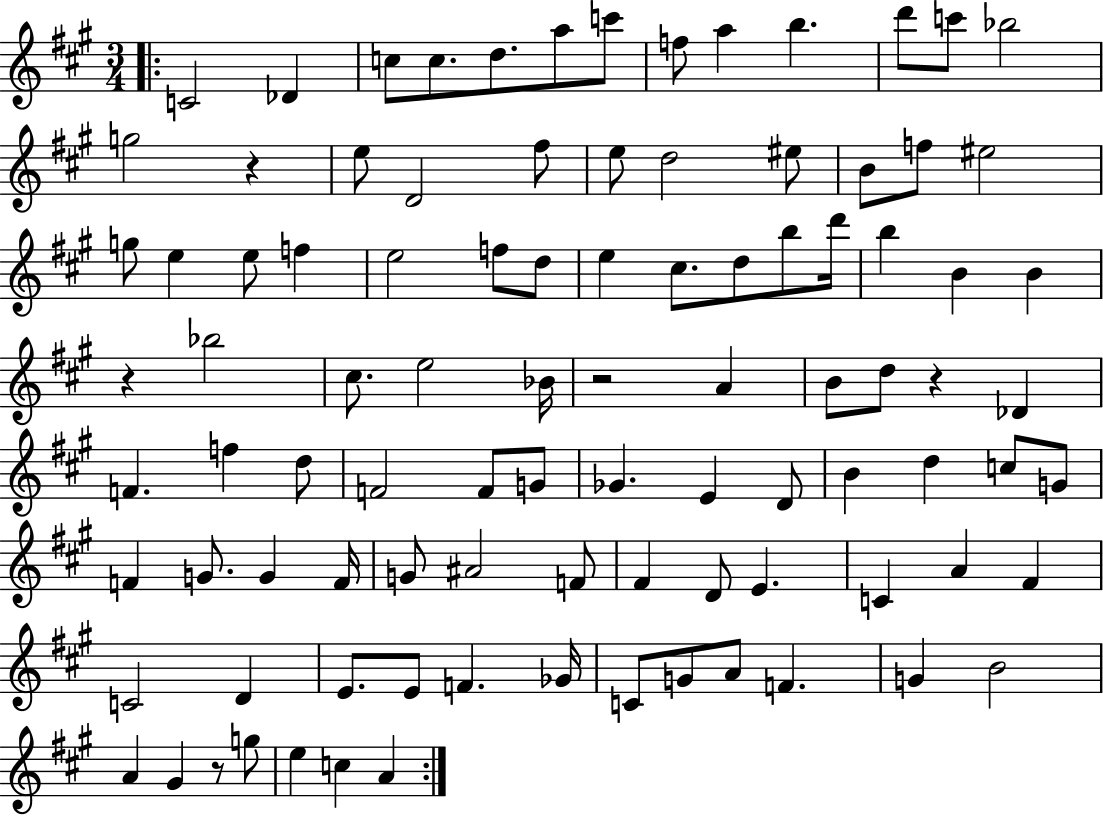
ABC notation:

X:1
T:
M:3/4
L:1/8
K:A
|: =C4 _D2 | =c =c3/2 d3/2 a =c' | =f a2 b3 | d' =c' _b4 |
=g4 z2 | e D4 f | e d4 ^e | B =f ^e4 |
=g e2 e =f2 | e4 =f d | e2 c3/2 d b d'/2 | b2 B2 B2 |
z2 _b4 | c3/2 e4 _B/2 | z4 A2 | B d z2 _D2 |
=F3 =f2 d | =F4 =F =G | _G3 E2 D | B2 d2 =c =G |
=F2 =G3/2 =G2 =F/2 | =G ^A4 =F | F2 D E3 | =C2 A2 F2 |
=C4 D2 | E3/2 E =F3 _G/2 | =C =G A =F3 | =G2 B4 |
A2 G2 z =g | e2 =c2 A2 :|